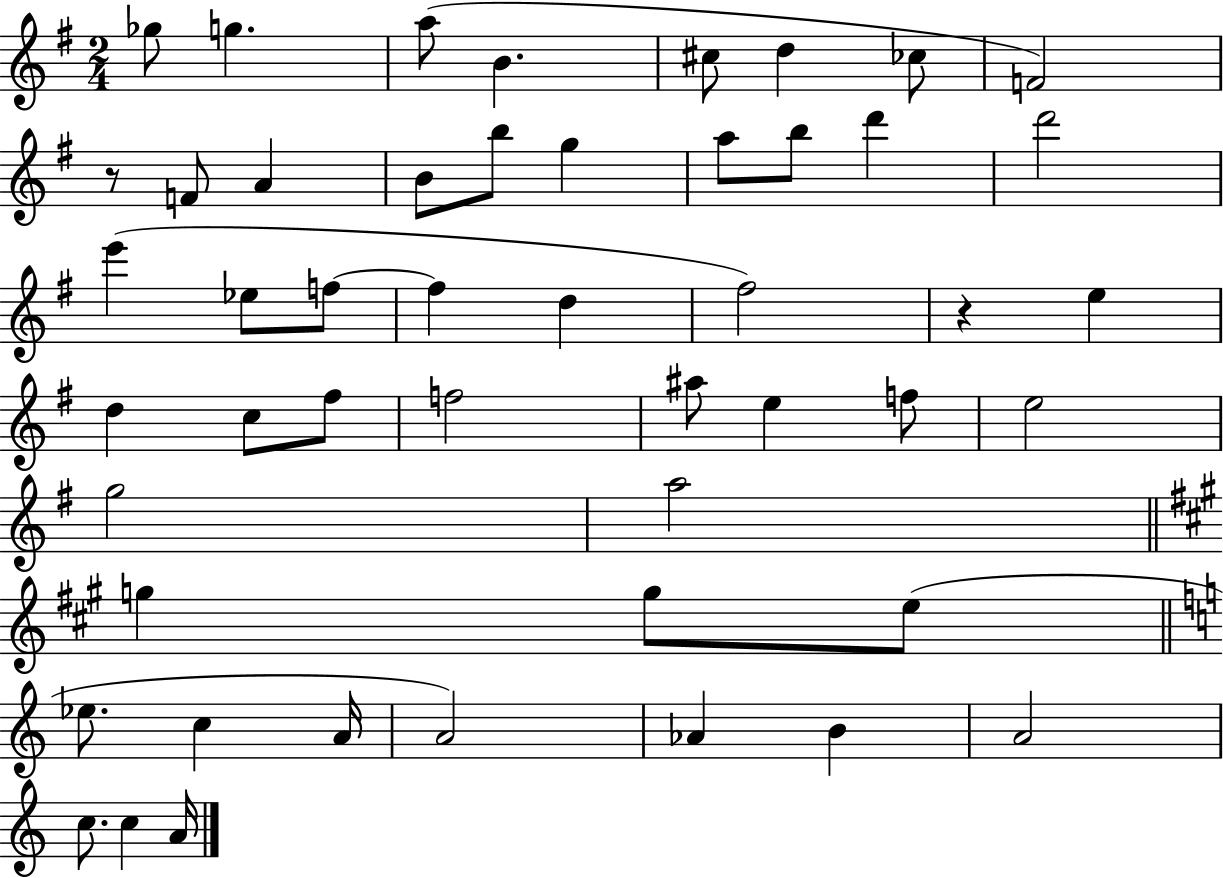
X:1
T:
M:2/4
L:1/8
K:G
_g =g3 | (a B3 | ^c d2 _c | =F4) |
z =F A2 | B b g2 | a b d'2 | d'4 |
(e'2 _e =f- | =f2 d2 | f4) | z2 e2 |
d2 c f | =f4 | ^a e2 =f | e4 |
g4 | a4 ||
K:A
=g2 =g (e ||
K:C
_e3/2 c2 A/2 | A4) | _A2 B2 | A4 |
c3/2 c2 A/2 |]